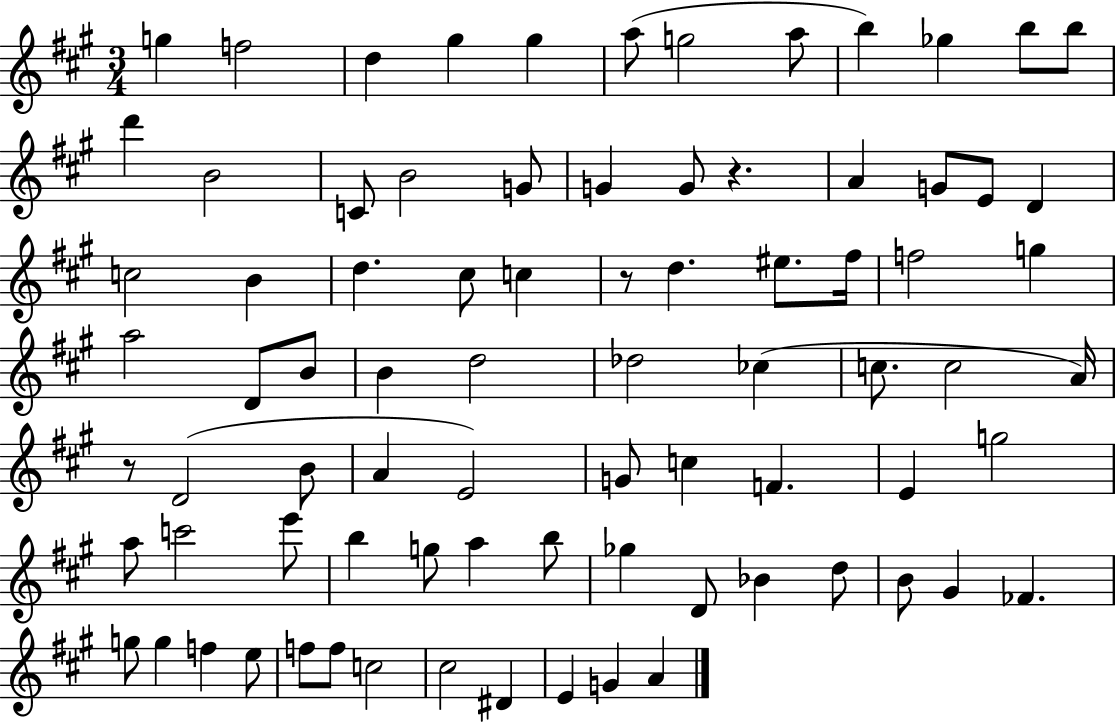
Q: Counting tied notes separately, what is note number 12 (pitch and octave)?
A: B5